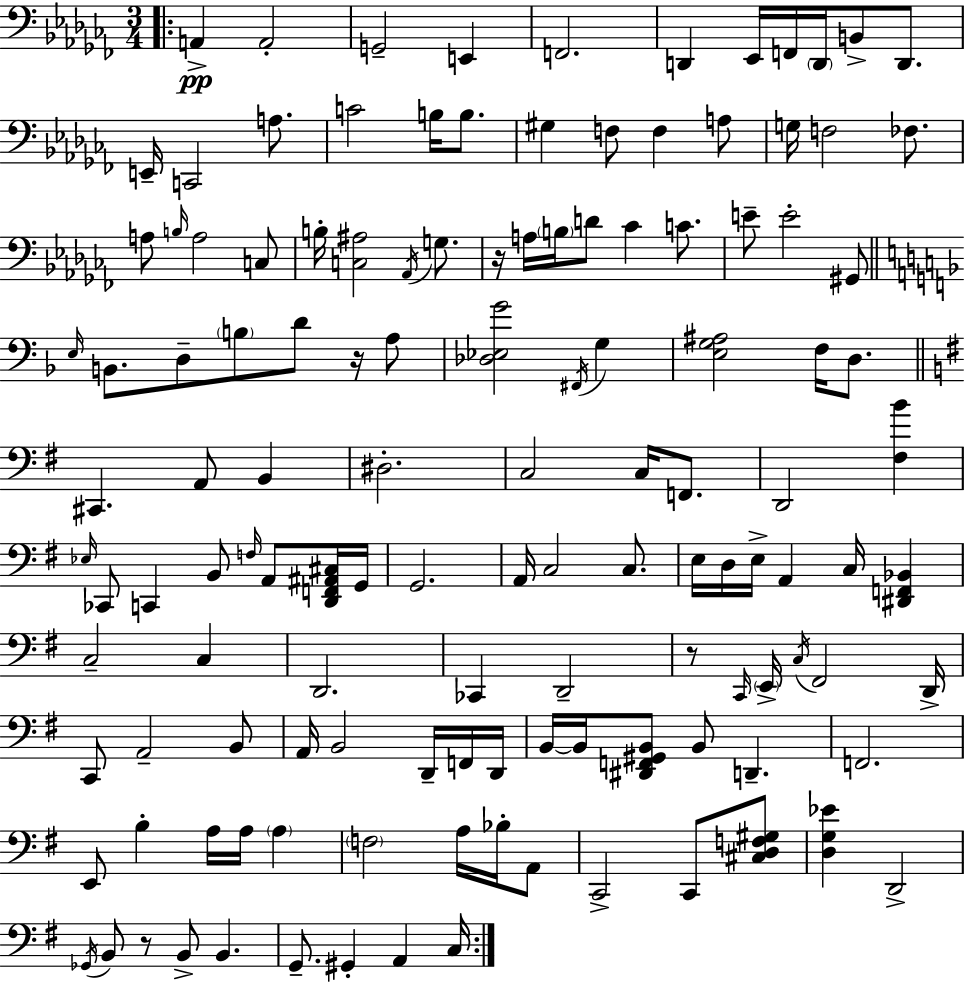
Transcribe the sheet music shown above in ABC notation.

X:1
T:
M:3/4
L:1/8
K:Abm clef=bass
|: !pp!!accent!=A,,2 .=A,,4 | !tenuto!=G,,4 =E,,2 | =F,,6 | =D,,2 E,,/2 =F,,/2 =D,,/2 !accent!=B,, =D,,3/2 |
!tenuto!=E,,/2 =C,,4 =A,3/2 | =C4 =B,/2 =B,3/2 | ^G,2 =F, =F,2 =A, | =G,/2 =F,4 _F,3/2 |
=A, {=B,/2} =A,4 =C, | .=B,/2 [=C,^A,]4 {/_A,,/2} =G,3/2 | z/2 =A,/2 =B,/2 =D C2 =C3/2 | !tenuto!=E .=E4 ^G,, ||
K:Dm clef=bass
{E,/2} =B,,3/2 !tenuto!D, =B, D z/2 A, | [_D,_E,G]4 {/^F,,/2} G,2 | [E,G,^A,]4 F,/2 D,3/2 ||
K:G clef=bass
^C,,3 A,, B,,2 | .^D,6 | C,4 C,/2 =F,,3/2 | D,,4 [F,B]2 |
{_E,/2} _C,, =C,,2 B,, {=F,/2} A,, [D,,=F,,^A,,^C,]/2 G,,/2 | G,,6 | A,,/2 C,4 C,3/2 | E,/2 D,/2 !accent!E,/2 A,,2 C,/2 [^D,,=F,,_B,,]2 |
!tenuto!C,4 C,2 | D,,6 | _C,,2 !tenuto!D,,4 | z {C,,/2} !accent!E,,/2 {/C,/2} F,,4 !accent!D,,/2 |
C,, !tenuto!A,,4 B,, | A,,/2 B,,4 !tenuto!D,,/2 =F,,/2 D,,/2 | B,,/2- B,,/2 [^D,,=F,,^G,,B,,] B,, !tenuto!=D,,3 | =F,,6 |
E,, .B,2 A,/2 A,/2 A,2 | =F,4 A,/2 ._B,/2 A,, | !accent!C,,4 C,, [^C,D,=F,^G,] | [D,G,_E]2 !accent!D,,4 |
{/_G,,/2} B,, z !accent!B,, B,,3 | !tenuto!G,,3/2 .^G,,2 A,,2 C,/2 :|